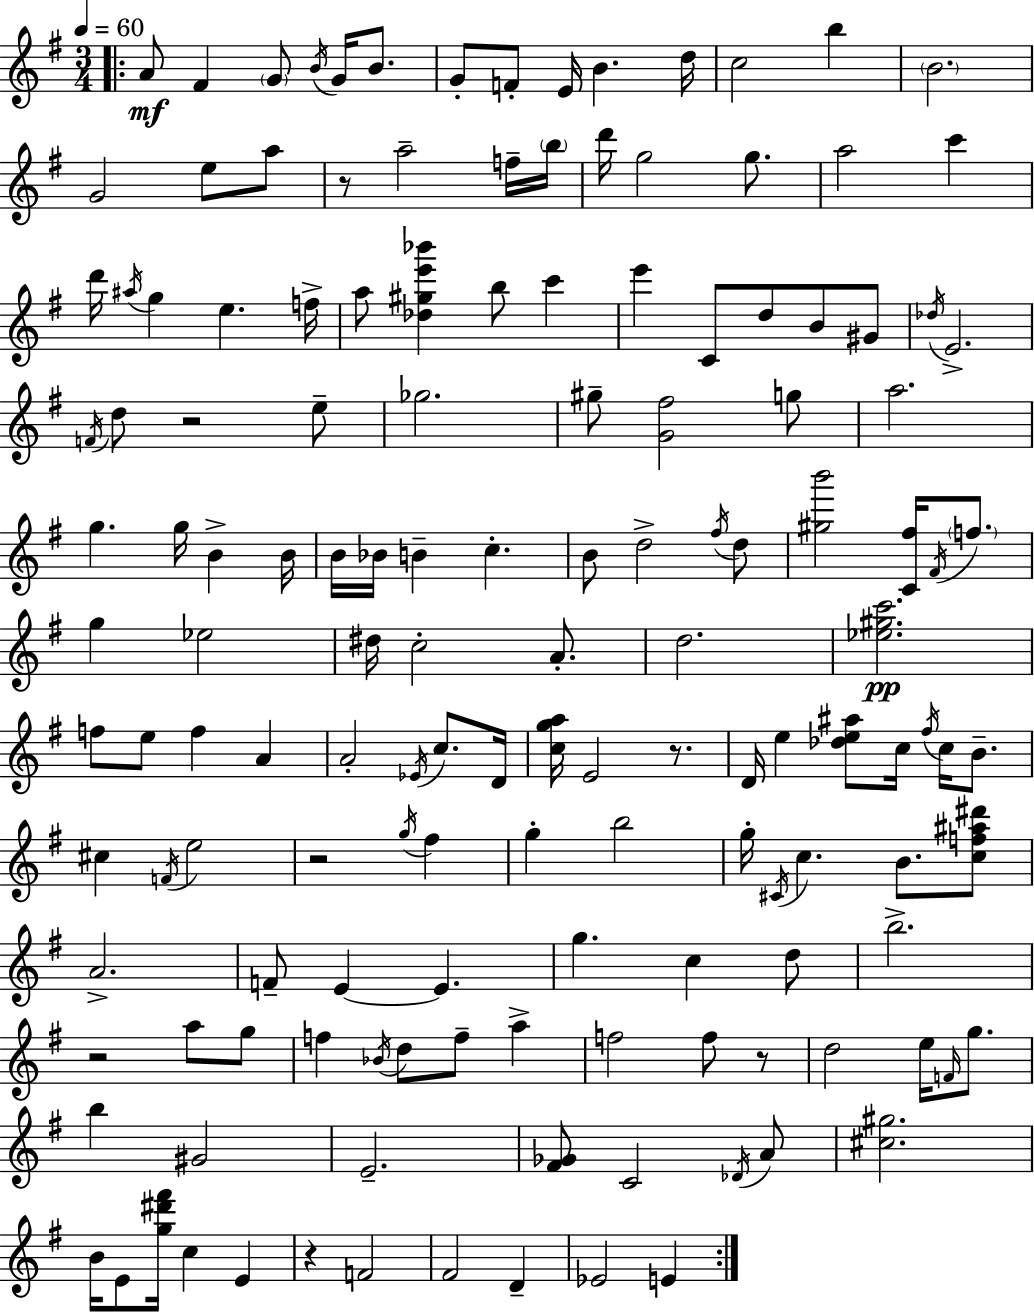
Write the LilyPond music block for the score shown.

{
  \clef treble
  \numericTimeSignature
  \time 3/4
  \key e \minor
  \tempo 4 = 60
  \repeat volta 2 { \bar ".|:" a'8\mf fis'4 \parenthesize g'8 \acciaccatura { b'16 } g'16 b'8. | g'8-. f'8-. e'16 b'4. d''16 | c''2 b''4 | \parenthesize b'2. | \break g'2 e''8 a''8 | r8 a''2-- f''16-- \parenthesize b''16 | d'''16 g''2 g''8. | a''2 c'''4 | \break d'''16 \acciaccatura { ais''16 } g''4 e''4. f''16-> | a''8 <des'' gis'' e''' bes'''>4 b''8 c'''4 | e'''4 c'8 d''8 b'8 gis'8 | \acciaccatura { des''16 } e'2.-> | \break \acciaccatura { f'16 } d''8 r2 e''8-- | ges''2. | gis''8-- <g' fis''>2 g''8 | a''2. | \break g''4. g''16 b'4-> b'16 | b'16 bes'16 b'4-- c''4.-. | b'8 d''2-> \acciaccatura { fis''16 } d''8 | <gis'' b'''>2 <c' fis''>16 \acciaccatura { fis'16 } \parenthesize f''8. | \break g''4 ees''2 | dis''16 c''2-. a'8.-. | d''2. | <ees'' gis'' c'''>2.\pp | \break f''8 e''8 f''4 a'4 | a'2-. \acciaccatura { ees'16 } c''8. d'16 | <c'' g'' a''>16 e'2 r8. | d'16 e''4 <des'' e'' ais''>8 c''16 \acciaccatura { fis''16 } c''16 b'8.-- | \break cis''4 \acciaccatura { f'16 } e''2 | r2 \acciaccatura { g''16 } fis''4 | g''4-. b''2 | g''16-. \acciaccatura { cis'16 } c''4. b'8. <c'' f'' ais'' dis'''>8 | \break a'2.-> | f'8-- e'4~ e'4. | g''4. c''4 d''8 | b''2.-> | \break r2 a''8 g''8 | f''4 \acciaccatura { bes'16 } d''8 f''8-- a''4-> | f''2 f''8 r8 | d''2 e''16 \grace { f'16 } g''8. | \break b''4 gis'2 | e'2.-- | <fis' ges'>8 c'2 \acciaccatura { des'16 } a'8 | <cis'' gis''>2. | \break b'16 e'8 <g'' dis''' fis'''>16 c''4 e'4 | r4 f'2 | fis'2 d'4-- | ees'2 e'4 | \break }
}